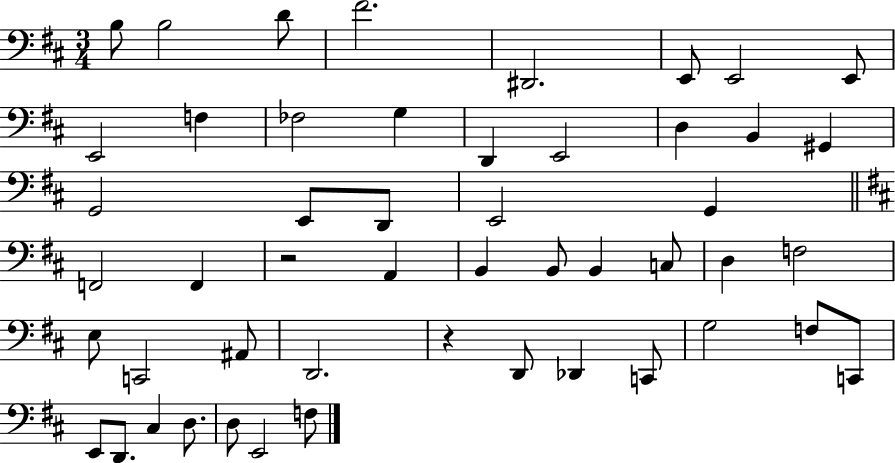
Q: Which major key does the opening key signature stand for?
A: D major